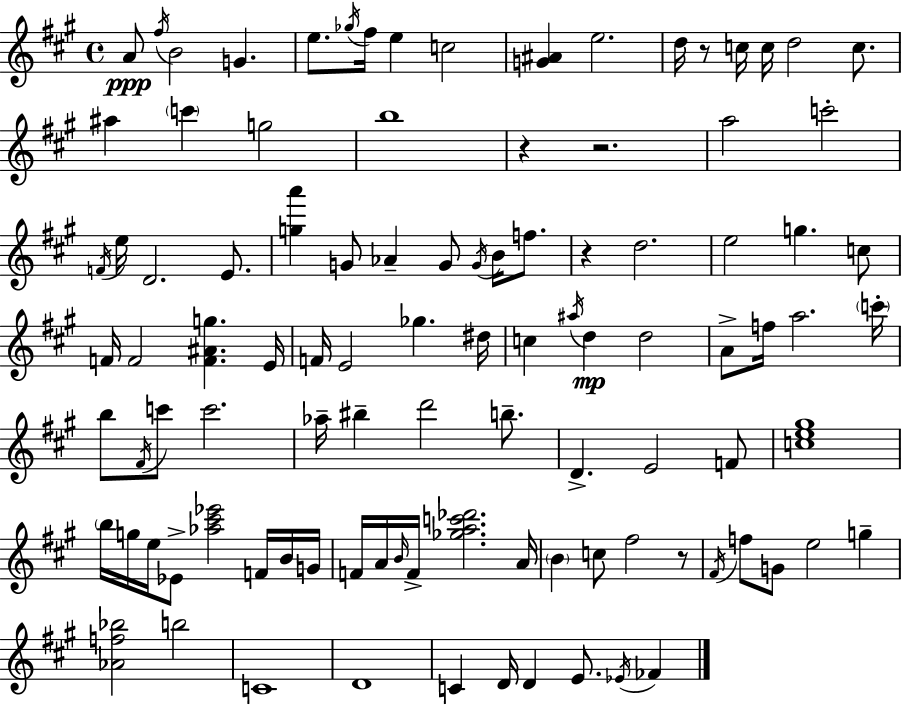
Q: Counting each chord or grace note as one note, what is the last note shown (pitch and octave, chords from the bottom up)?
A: Fb4